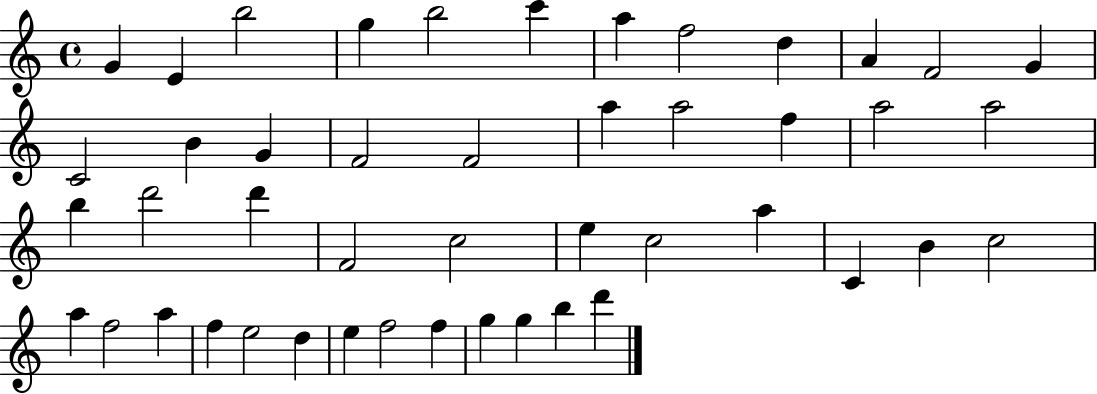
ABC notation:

X:1
T:
M:C
L:1/8
K:C
G2 E2 b4 | g2 b4 c'2 | a2 f4 d2 | A2 F4 G2 |
C4 B2 G2 | F4 F4 | a2 a4 f2 | a4 a4 |
b2 d'4 d'2 | F4 c4 | e2 c4 a2 | C2 B2 c4 |
a2 f4 a2 | f2 e4 d2 | e2 f4 f2 | g2 g2 b2 d'2 |]